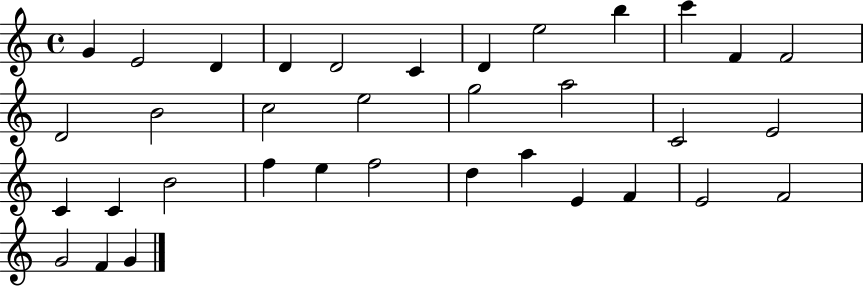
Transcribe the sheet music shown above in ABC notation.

X:1
T:
M:C
L:1/8
K:C
G2 E4 D2 | D2 D4 C2 | D2 e4 b2 | c'2 F2 F4 |
D4 B4 | c4 e4 | g4 a4 | C4 E4 |
C2 C2 B4 | f2 e2 f4 | d2 a2 E2 F2 | E4 F4 |
G4 F2 G2 |]